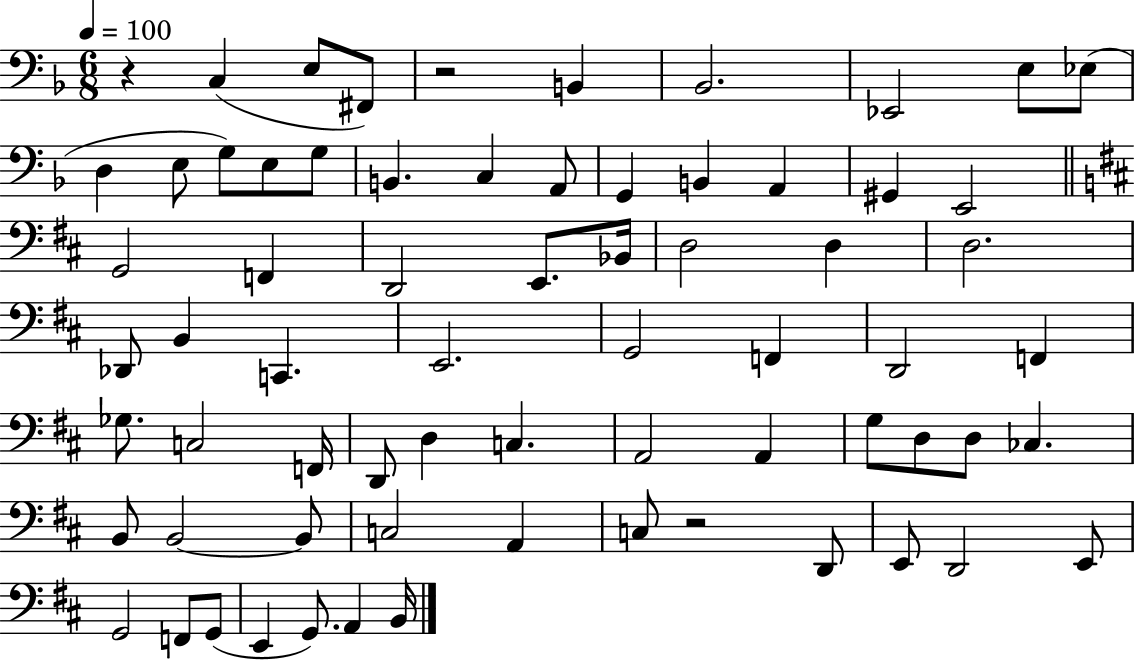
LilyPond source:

{
  \clef bass
  \numericTimeSignature
  \time 6/8
  \key f \major
  \tempo 4 = 100
  r4 c4( e8 fis,8) | r2 b,4 | bes,2. | ees,2 e8 ees8( | \break d4 e8 g8) e8 g8 | b,4. c4 a,8 | g,4 b,4 a,4 | gis,4 e,2 | \break \bar "||" \break \key d \major g,2 f,4 | d,2 e,8. bes,16 | d2 d4 | d2. | \break des,8 b,4 c,4. | e,2. | g,2 f,4 | d,2 f,4 | \break ges8. c2 f,16 | d,8 d4 c4. | a,2 a,4 | g8 d8 d8 ces4. | \break b,8 b,2~ b,8 | c2 a,4 | c8 r2 d,8 | e,8 d,2 e,8 | \break g,2 f,8 g,8( | e,4 g,8.) a,4 b,16 | \bar "|."
}